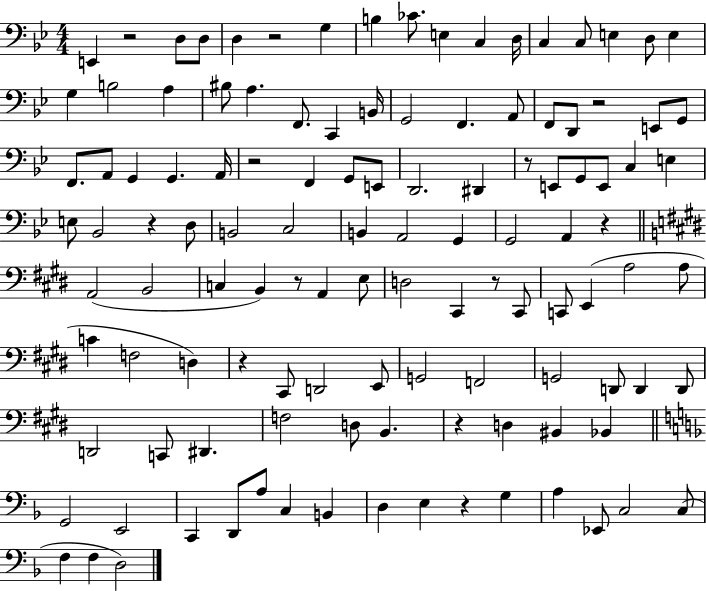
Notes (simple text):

E2/q R/h D3/e D3/e D3/q R/h G3/q B3/q Cb4/e. E3/q C3/q D3/s C3/q C3/e E3/q D3/e E3/q G3/q B3/h A3/q B#3/e A3/q. F2/e. C2/q B2/s G2/h F2/q. A2/e F2/e D2/e R/h E2/e G2/e F2/e. A2/e G2/q G2/q. A2/s R/h F2/q G2/e E2/e D2/h. D#2/q R/e E2/e G2/e E2/e C3/q E3/q E3/e Bb2/h R/q D3/e B2/h C3/h B2/q A2/h G2/q G2/h A2/q R/q A2/h B2/h C3/q B2/q R/e A2/q E3/e D3/h C#2/q R/e C#2/e C2/e E2/q A3/h A3/e C4/q F3/h D3/q R/q C#2/e D2/h E2/e G2/h F2/h G2/h D2/e D2/q D2/e D2/h C2/e D#2/q. F3/h D3/e B2/q. R/q D3/q B#2/q Bb2/q G2/h E2/h C2/q D2/e A3/e C3/q B2/q D3/q E3/q R/q G3/q A3/q Eb2/e C3/h C3/e F3/q F3/q D3/h